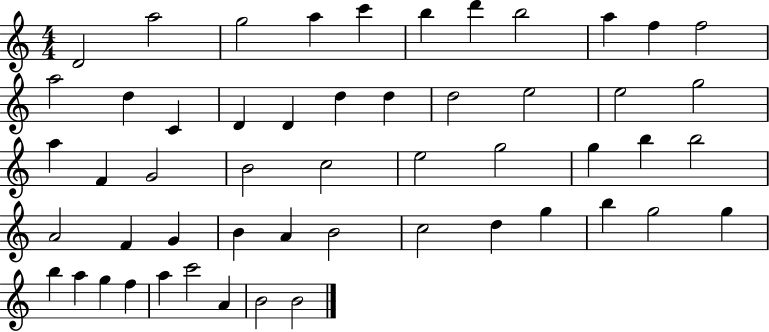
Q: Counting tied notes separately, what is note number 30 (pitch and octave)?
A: G5